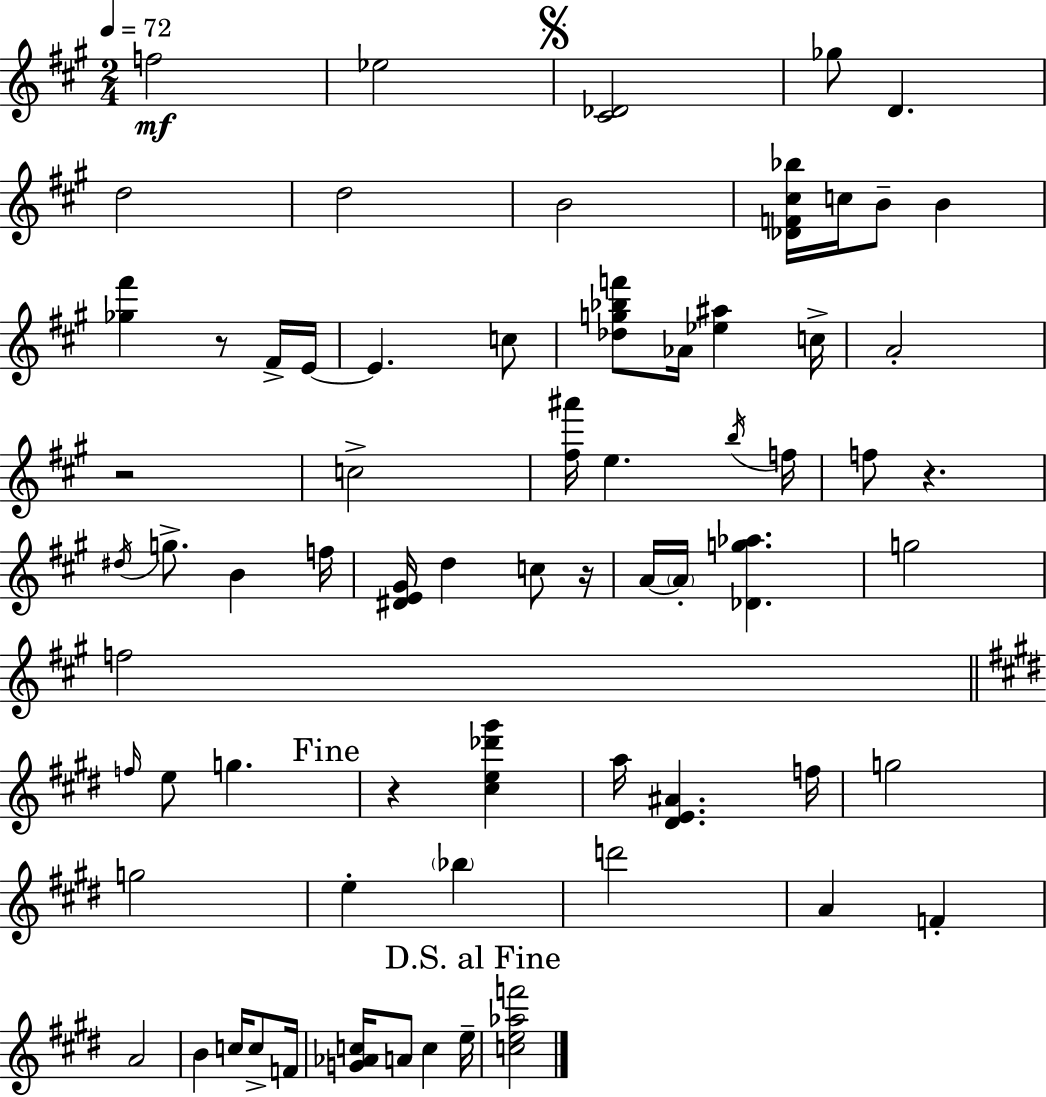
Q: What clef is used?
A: treble